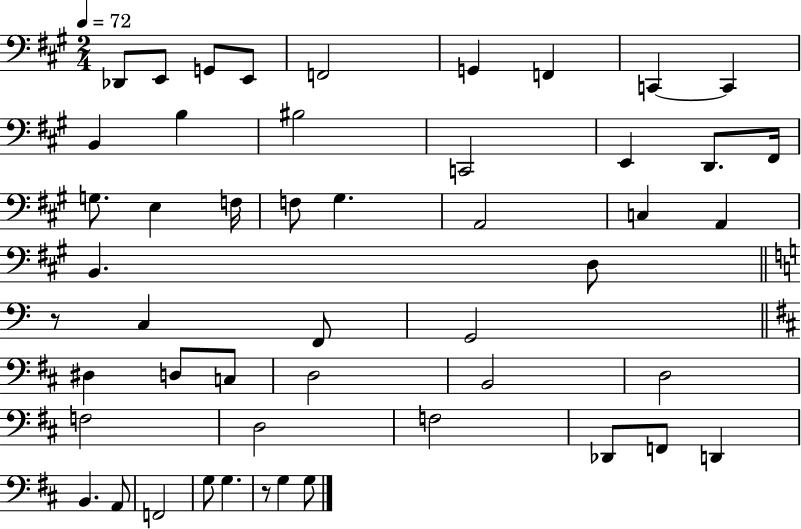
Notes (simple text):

Db2/e E2/e G2/e E2/e F2/h G2/q F2/q C2/q C2/q B2/q B3/q B#3/h C2/h E2/q D2/e. F#2/s G3/e. E3/q F3/s F3/e G#3/q. A2/h C3/q A2/q B2/q. D3/e R/e C3/q F2/e G2/h D#3/q D3/e C3/e D3/h B2/h D3/h F3/h D3/h F3/h Db2/e F2/e D2/q B2/q. A2/e F2/h G3/e G3/q. R/e G3/q G3/e